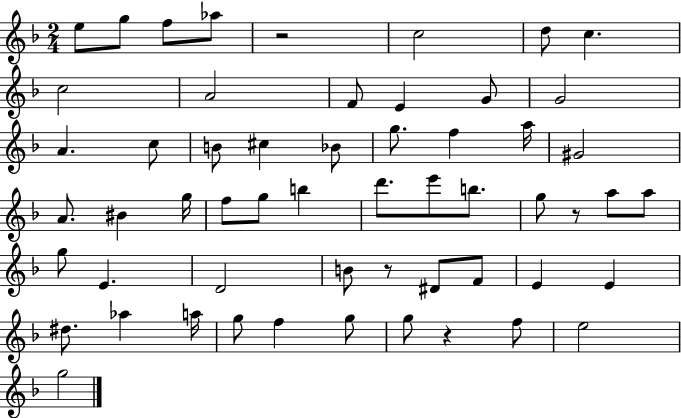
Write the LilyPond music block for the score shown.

{
  \clef treble
  \numericTimeSignature
  \time 2/4
  \key f \major
  e''8 g''8 f''8 aes''8 | r2 | c''2 | d''8 c''4. | \break c''2 | a'2 | f'8 e'4 g'8 | g'2 | \break a'4. c''8 | b'8 cis''4 bes'8 | g''8. f''4 a''16 | gis'2 | \break a'8. bis'4 g''16 | f''8 g''8 b''4 | d'''8. e'''8 b''8. | g''8 r8 a''8 a''8 | \break g''8 e'4. | d'2 | b'8 r8 dis'8 f'8 | e'4 e'4 | \break dis''8. aes''4 a''16 | g''8 f''4 g''8 | g''8 r4 f''8 | e''2 | \break g''2 | \bar "|."
}